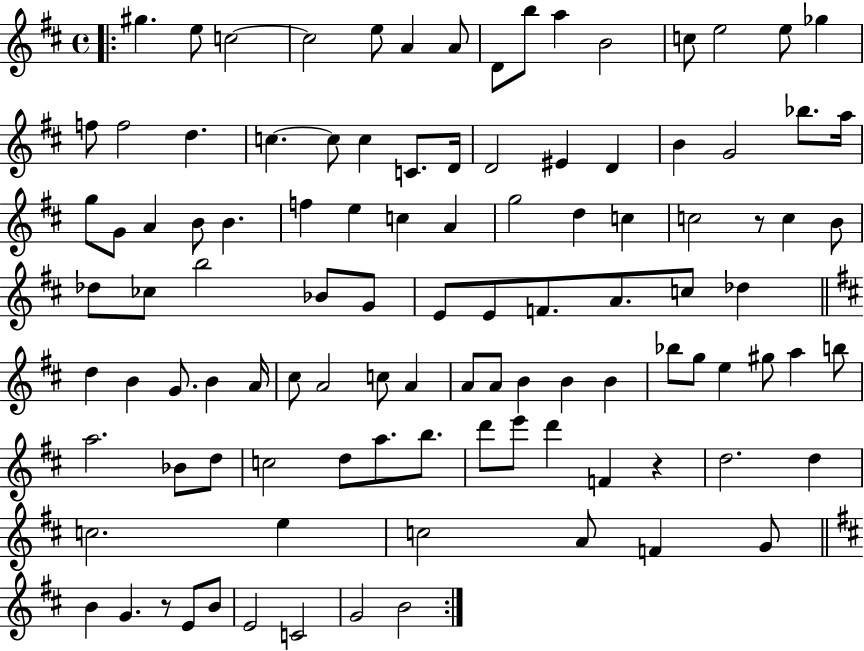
G#5/q. E5/e C5/h C5/h E5/e A4/q A4/e D4/e B5/e A5/q B4/h C5/e E5/h E5/e Gb5/q F5/e F5/h D5/q. C5/q. C5/e C5/q C4/e. D4/s D4/h E#4/q D4/q B4/q G4/h Bb5/e. A5/s G5/e G4/e A4/q B4/e B4/q. F5/q E5/q C5/q A4/q G5/h D5/q C5/q C5/h R/e C5/q B4/e Db5/e Cb5/e B5/h Bb4/e G4/e E4/e E4/e F4/e. A4/e. C5/e Db5/q D5/q B4/q G4/e. B4/q A4/s C#5/e A4/h C5/e A4/q A4/e A4/e B4/q B4/q B4/q Bb5/e G5/e E5/q G#5/e A5/q B5/e A5/h. Bb4/e D5/e C5/h D5/e A5/e. B5/e. D6/e E6/e D6/q F4/q R/q D5/h. D5/q C5/h. E5/q C5/h A4/e F4/q G4/e B4/q G4/q. R/e E4/e B4/e E4/h C4/h G4/h B4/h